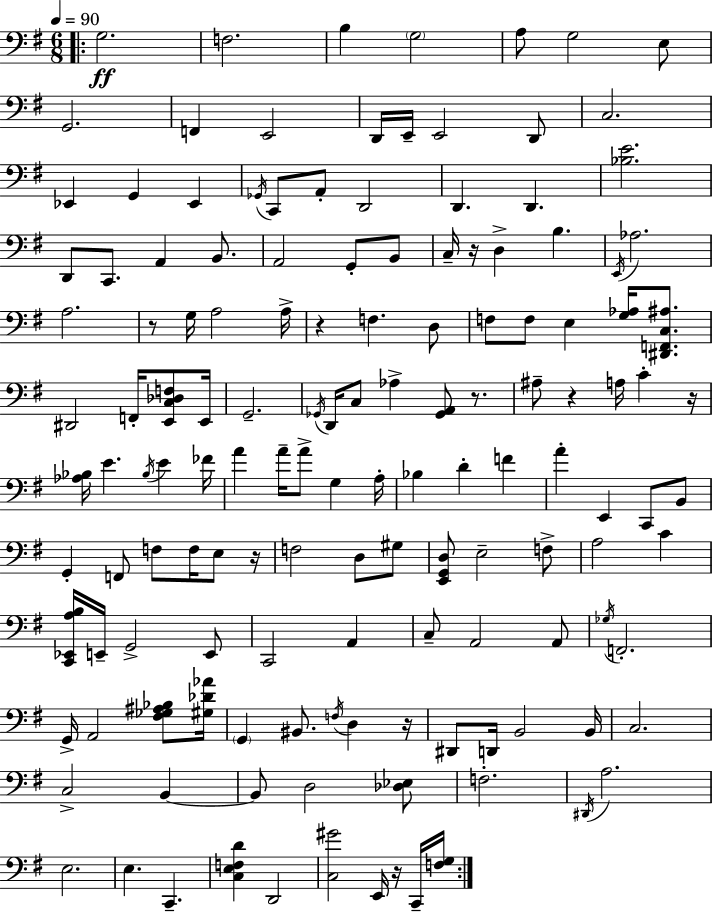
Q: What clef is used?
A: bass